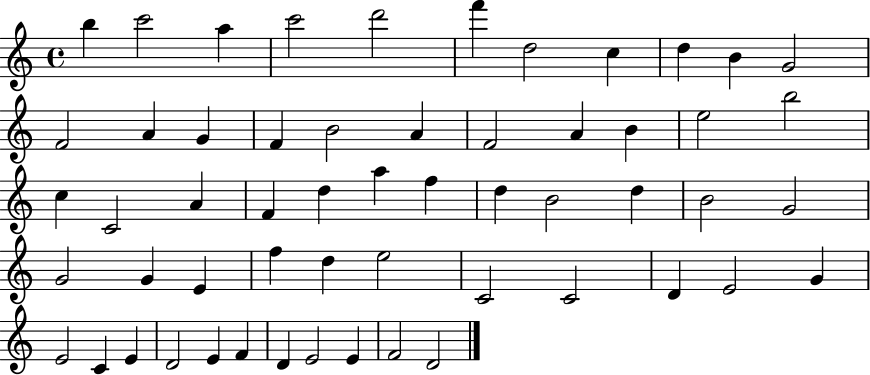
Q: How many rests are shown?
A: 0